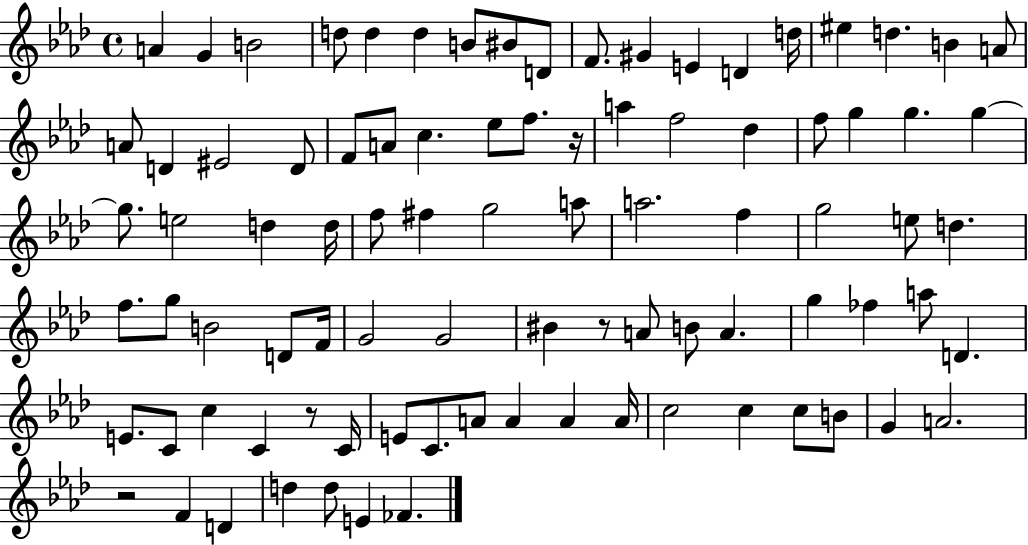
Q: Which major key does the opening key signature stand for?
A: Ab major